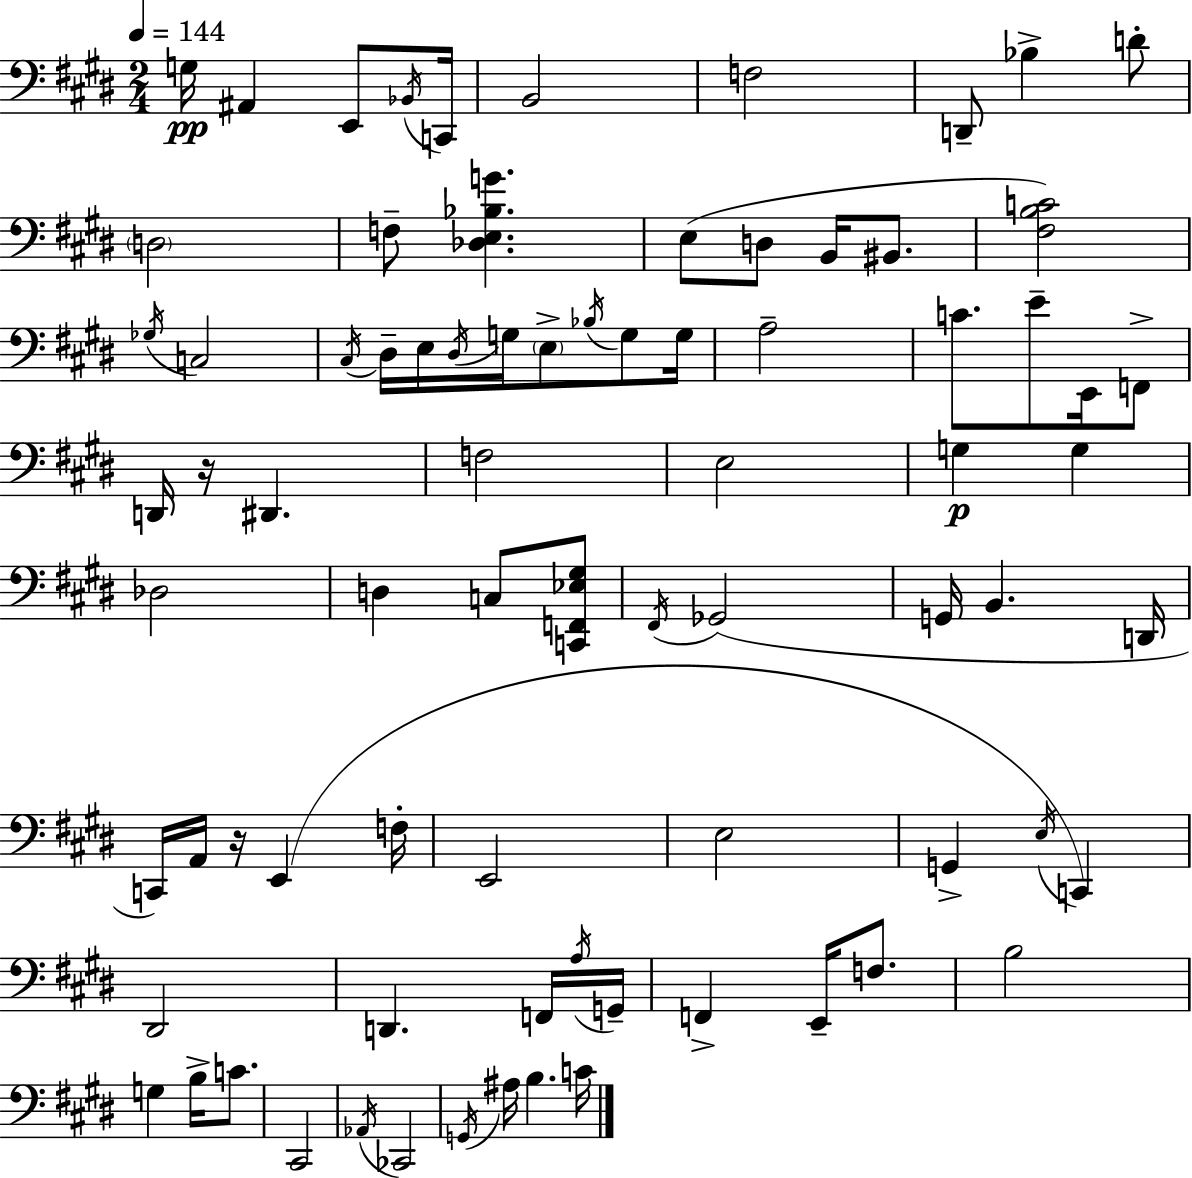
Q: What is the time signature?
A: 2/4